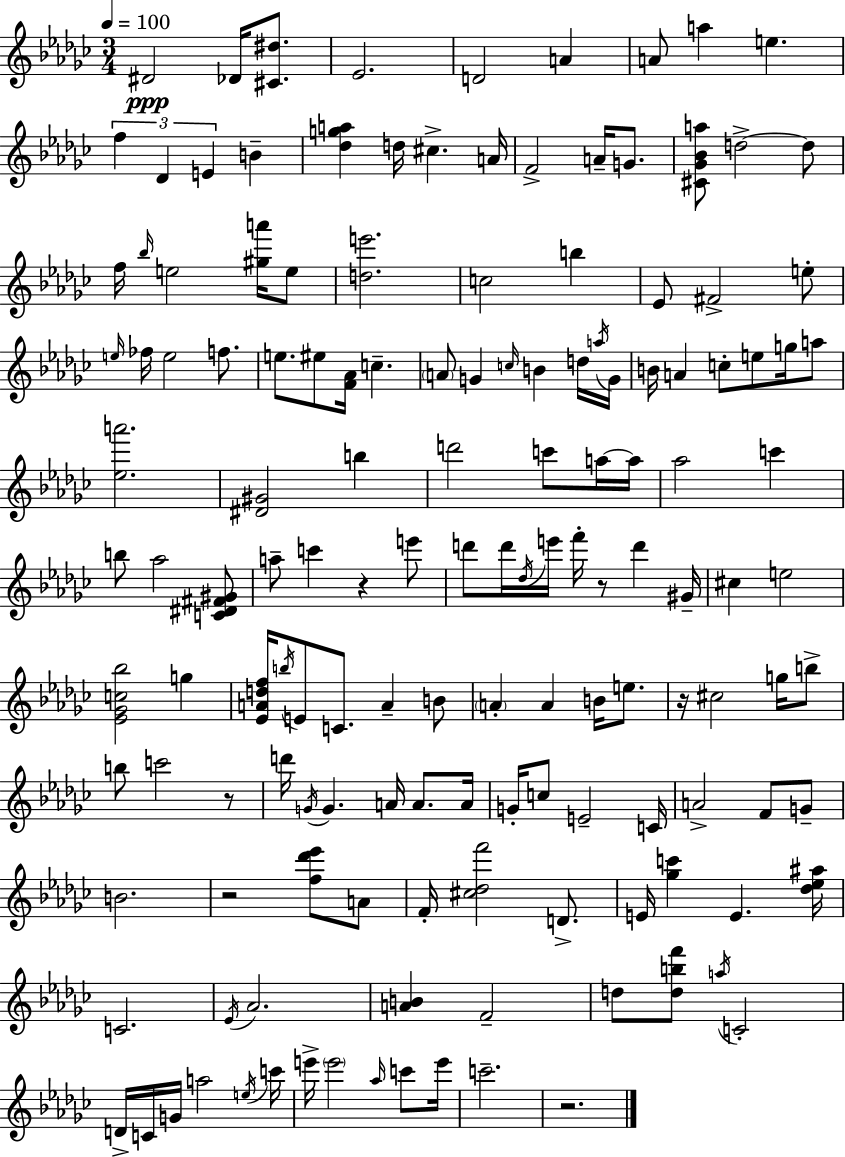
X:1
T:
M:3/4
L:1/8
Q:1/4=100
K:Ebm
!ppp!^D4 _D/2 [^C^d]3/2 | E6 | =D4 =A2 | =A =a2 =e3 |
(3f2 D2 =E2 !tenuto!=B2 | [d=g=a]2 =d/2 !accent!^c3 =A/2 | !accent!F4 !tenuto!=A/2 =G3/2 | [^CGB=a] !accent!=d4- =d |
f/2 {b/2} =e4 [^g=a']/2 =e | [=d=e']6 | =c4 =b2 | E !accent!^F4 .=e |
{=e/2} _f/2 =e4 =f3/2 | =e3/2 ^e [FA]/2 !tenuto!=c3 | =A =G2 {=c/2} =B2 =d/2 {/=a/2} =G/2 | =B/2 =A2 .=c =e =g/2 =a |
[e=a']6 | [^D^G]4 =b2 | =d'4 =c' =a/2- =a/2 | a4 =c'2 |
=b a4 [=C^D^F^G] | !tenuto!=a =c'2 z2 =e' | =d' =d'/2 {/_d/2} =e'/2 .f'/2 z =d'2 !tenuto!^G/2 | ^c2 =e4 |
[EG=cb]4 =g2 | [E=A=df]/2 {/=b/2} =E =C3/2 !tenuto!=A2 =B | .=A2 =A2 =B/2 =e3/2 | z/2 ^c4 =g/2 !accent!=b |
=b =c'4 z | =d'/2 {/=G/2} =G3 =A/2 =A3/2 =A/2 | .=G/2 =c !tenuto!=E4 =C/2 | !accent!=A4 F !tenuto!=G |
=B6 | z4 [fd'e'] =A | .F/2 [^cdf']4 !accent!=D3/2 | =E/2 [g=c']2 =E3 [d_e^a]/2 |
=C6 | {/E/2} A6 | [=A=B]2 !tenuto!F4 | =d [=d=bf'] {/=a/2} .=C4 |
!accent!=D/2 =C/2 =G/2 =a4 {/=e/2} =c'/2 | !accent!=e'/2 =e'4 {a/2} =c' =e'/2 | !tenuto!=c'6 | z6 |]